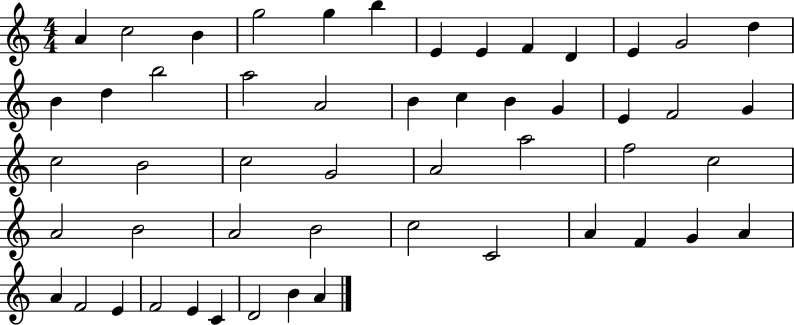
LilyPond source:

{
  \clef treble
  \numericTimeSignature
  \time 4/4
  \key c \major
  a'4 c''2 b'4 | g''2 g''4 b''4 | e'4 e'4 f'4 d'4 | e'4 g'2 d''4 | \break b'4 d''4 b''2 | a''2 a'2 | b'4 c''4 b'4 g'4 | e'4 f'2 g'4 | \break c''2 b'2 | c''2 g'2 | a'2 a''2 | f''2 c''2 | \break a'2 b'2 | a'2 b'2 | c''2 c'2 | a'4 f'4 g'4 a'4 | \break a'4 f'2 e'4 | f'2 e'4 c'4 | d'2 b'4 a'4 | \bar "|."
}